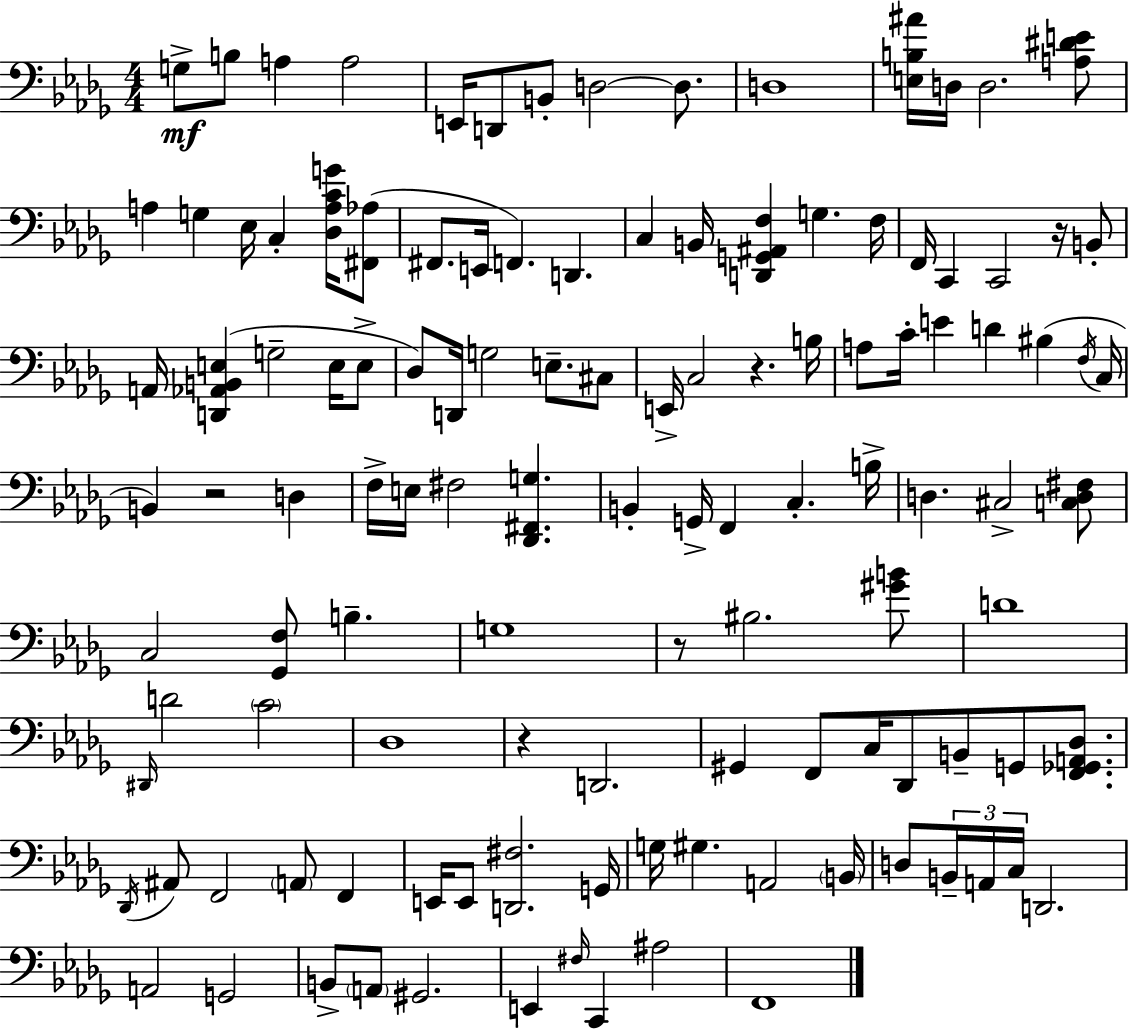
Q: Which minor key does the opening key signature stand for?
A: Bb minor